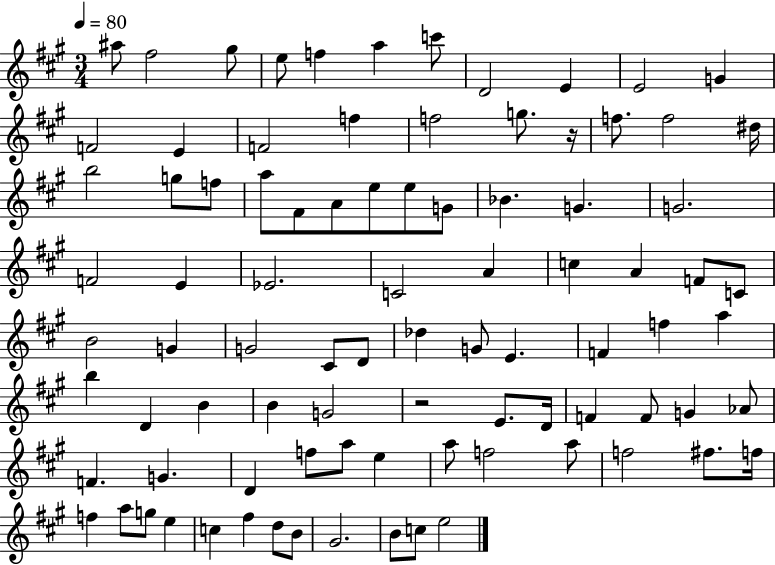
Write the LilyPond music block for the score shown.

{
  \clef treble
  \numericTimeSignature
  \time 3/4
  \key a \major
  \tempo 4 = 80
  ais''8 fis''2 gis''8 | e''8 f''4 a''4 c'''8 | d'2 e'4 | e'2 g'4 | \break f'2 e'4 | f'2 f''4 | f''2 g''8. r16 | f''8. f''2 dis''16 | \break b''2 g''8 f''8 | a''8 fis'8 a'8 e''8 e''8 g'8 | bes'4. g'4. | g'2. | \break f'2 e'4 | ees'2. | c'2 a'4 | c''4 a'4 f'8 c'8 | \break b'2 g'4 | g'2 cis'8 d'8 | des''4 g'8 e'4. | f'4 f''4 a''4 | \break b''4 d'4 b'4 | b'4 g'2 | r2 e'8. d'16 | f'4 f'8 g'4 aes'8 | \break f'4. g'4. | d'4 f''8 a''8 e''4 | a''8 f''2 a''8 | f''2 fis''8. f''16 | \break f''4 a''8 g''8 e''4 | c''4 fis''4 d''8 b'8 | gis'2. | b'8 c''8 e''2 | \break \bar "|."
}